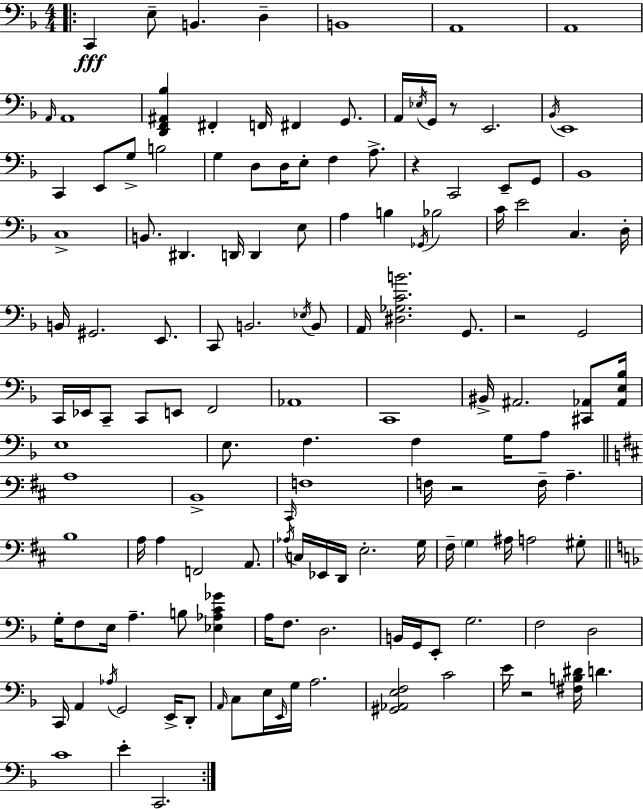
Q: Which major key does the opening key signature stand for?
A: F major